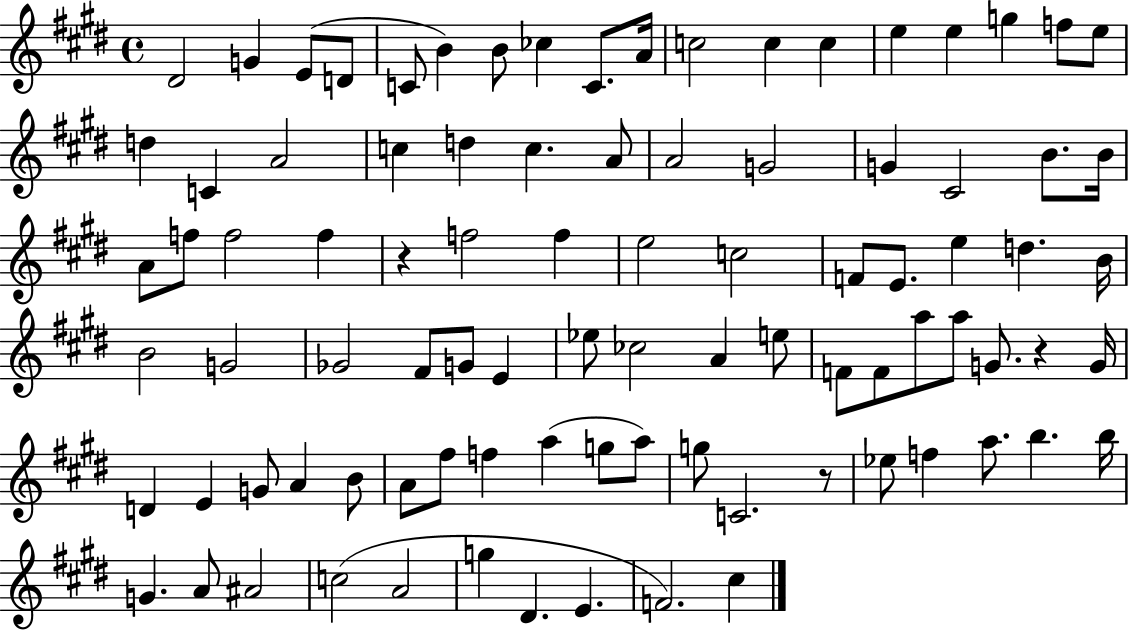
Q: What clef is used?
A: treble